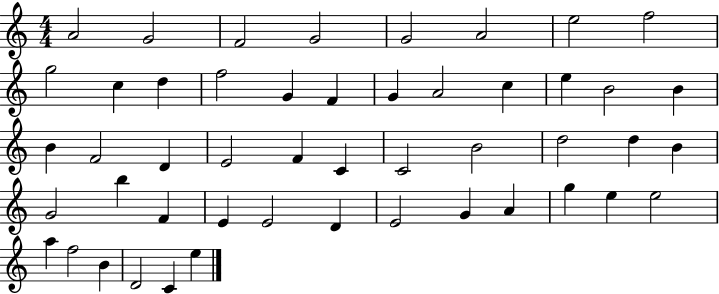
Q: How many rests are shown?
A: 0